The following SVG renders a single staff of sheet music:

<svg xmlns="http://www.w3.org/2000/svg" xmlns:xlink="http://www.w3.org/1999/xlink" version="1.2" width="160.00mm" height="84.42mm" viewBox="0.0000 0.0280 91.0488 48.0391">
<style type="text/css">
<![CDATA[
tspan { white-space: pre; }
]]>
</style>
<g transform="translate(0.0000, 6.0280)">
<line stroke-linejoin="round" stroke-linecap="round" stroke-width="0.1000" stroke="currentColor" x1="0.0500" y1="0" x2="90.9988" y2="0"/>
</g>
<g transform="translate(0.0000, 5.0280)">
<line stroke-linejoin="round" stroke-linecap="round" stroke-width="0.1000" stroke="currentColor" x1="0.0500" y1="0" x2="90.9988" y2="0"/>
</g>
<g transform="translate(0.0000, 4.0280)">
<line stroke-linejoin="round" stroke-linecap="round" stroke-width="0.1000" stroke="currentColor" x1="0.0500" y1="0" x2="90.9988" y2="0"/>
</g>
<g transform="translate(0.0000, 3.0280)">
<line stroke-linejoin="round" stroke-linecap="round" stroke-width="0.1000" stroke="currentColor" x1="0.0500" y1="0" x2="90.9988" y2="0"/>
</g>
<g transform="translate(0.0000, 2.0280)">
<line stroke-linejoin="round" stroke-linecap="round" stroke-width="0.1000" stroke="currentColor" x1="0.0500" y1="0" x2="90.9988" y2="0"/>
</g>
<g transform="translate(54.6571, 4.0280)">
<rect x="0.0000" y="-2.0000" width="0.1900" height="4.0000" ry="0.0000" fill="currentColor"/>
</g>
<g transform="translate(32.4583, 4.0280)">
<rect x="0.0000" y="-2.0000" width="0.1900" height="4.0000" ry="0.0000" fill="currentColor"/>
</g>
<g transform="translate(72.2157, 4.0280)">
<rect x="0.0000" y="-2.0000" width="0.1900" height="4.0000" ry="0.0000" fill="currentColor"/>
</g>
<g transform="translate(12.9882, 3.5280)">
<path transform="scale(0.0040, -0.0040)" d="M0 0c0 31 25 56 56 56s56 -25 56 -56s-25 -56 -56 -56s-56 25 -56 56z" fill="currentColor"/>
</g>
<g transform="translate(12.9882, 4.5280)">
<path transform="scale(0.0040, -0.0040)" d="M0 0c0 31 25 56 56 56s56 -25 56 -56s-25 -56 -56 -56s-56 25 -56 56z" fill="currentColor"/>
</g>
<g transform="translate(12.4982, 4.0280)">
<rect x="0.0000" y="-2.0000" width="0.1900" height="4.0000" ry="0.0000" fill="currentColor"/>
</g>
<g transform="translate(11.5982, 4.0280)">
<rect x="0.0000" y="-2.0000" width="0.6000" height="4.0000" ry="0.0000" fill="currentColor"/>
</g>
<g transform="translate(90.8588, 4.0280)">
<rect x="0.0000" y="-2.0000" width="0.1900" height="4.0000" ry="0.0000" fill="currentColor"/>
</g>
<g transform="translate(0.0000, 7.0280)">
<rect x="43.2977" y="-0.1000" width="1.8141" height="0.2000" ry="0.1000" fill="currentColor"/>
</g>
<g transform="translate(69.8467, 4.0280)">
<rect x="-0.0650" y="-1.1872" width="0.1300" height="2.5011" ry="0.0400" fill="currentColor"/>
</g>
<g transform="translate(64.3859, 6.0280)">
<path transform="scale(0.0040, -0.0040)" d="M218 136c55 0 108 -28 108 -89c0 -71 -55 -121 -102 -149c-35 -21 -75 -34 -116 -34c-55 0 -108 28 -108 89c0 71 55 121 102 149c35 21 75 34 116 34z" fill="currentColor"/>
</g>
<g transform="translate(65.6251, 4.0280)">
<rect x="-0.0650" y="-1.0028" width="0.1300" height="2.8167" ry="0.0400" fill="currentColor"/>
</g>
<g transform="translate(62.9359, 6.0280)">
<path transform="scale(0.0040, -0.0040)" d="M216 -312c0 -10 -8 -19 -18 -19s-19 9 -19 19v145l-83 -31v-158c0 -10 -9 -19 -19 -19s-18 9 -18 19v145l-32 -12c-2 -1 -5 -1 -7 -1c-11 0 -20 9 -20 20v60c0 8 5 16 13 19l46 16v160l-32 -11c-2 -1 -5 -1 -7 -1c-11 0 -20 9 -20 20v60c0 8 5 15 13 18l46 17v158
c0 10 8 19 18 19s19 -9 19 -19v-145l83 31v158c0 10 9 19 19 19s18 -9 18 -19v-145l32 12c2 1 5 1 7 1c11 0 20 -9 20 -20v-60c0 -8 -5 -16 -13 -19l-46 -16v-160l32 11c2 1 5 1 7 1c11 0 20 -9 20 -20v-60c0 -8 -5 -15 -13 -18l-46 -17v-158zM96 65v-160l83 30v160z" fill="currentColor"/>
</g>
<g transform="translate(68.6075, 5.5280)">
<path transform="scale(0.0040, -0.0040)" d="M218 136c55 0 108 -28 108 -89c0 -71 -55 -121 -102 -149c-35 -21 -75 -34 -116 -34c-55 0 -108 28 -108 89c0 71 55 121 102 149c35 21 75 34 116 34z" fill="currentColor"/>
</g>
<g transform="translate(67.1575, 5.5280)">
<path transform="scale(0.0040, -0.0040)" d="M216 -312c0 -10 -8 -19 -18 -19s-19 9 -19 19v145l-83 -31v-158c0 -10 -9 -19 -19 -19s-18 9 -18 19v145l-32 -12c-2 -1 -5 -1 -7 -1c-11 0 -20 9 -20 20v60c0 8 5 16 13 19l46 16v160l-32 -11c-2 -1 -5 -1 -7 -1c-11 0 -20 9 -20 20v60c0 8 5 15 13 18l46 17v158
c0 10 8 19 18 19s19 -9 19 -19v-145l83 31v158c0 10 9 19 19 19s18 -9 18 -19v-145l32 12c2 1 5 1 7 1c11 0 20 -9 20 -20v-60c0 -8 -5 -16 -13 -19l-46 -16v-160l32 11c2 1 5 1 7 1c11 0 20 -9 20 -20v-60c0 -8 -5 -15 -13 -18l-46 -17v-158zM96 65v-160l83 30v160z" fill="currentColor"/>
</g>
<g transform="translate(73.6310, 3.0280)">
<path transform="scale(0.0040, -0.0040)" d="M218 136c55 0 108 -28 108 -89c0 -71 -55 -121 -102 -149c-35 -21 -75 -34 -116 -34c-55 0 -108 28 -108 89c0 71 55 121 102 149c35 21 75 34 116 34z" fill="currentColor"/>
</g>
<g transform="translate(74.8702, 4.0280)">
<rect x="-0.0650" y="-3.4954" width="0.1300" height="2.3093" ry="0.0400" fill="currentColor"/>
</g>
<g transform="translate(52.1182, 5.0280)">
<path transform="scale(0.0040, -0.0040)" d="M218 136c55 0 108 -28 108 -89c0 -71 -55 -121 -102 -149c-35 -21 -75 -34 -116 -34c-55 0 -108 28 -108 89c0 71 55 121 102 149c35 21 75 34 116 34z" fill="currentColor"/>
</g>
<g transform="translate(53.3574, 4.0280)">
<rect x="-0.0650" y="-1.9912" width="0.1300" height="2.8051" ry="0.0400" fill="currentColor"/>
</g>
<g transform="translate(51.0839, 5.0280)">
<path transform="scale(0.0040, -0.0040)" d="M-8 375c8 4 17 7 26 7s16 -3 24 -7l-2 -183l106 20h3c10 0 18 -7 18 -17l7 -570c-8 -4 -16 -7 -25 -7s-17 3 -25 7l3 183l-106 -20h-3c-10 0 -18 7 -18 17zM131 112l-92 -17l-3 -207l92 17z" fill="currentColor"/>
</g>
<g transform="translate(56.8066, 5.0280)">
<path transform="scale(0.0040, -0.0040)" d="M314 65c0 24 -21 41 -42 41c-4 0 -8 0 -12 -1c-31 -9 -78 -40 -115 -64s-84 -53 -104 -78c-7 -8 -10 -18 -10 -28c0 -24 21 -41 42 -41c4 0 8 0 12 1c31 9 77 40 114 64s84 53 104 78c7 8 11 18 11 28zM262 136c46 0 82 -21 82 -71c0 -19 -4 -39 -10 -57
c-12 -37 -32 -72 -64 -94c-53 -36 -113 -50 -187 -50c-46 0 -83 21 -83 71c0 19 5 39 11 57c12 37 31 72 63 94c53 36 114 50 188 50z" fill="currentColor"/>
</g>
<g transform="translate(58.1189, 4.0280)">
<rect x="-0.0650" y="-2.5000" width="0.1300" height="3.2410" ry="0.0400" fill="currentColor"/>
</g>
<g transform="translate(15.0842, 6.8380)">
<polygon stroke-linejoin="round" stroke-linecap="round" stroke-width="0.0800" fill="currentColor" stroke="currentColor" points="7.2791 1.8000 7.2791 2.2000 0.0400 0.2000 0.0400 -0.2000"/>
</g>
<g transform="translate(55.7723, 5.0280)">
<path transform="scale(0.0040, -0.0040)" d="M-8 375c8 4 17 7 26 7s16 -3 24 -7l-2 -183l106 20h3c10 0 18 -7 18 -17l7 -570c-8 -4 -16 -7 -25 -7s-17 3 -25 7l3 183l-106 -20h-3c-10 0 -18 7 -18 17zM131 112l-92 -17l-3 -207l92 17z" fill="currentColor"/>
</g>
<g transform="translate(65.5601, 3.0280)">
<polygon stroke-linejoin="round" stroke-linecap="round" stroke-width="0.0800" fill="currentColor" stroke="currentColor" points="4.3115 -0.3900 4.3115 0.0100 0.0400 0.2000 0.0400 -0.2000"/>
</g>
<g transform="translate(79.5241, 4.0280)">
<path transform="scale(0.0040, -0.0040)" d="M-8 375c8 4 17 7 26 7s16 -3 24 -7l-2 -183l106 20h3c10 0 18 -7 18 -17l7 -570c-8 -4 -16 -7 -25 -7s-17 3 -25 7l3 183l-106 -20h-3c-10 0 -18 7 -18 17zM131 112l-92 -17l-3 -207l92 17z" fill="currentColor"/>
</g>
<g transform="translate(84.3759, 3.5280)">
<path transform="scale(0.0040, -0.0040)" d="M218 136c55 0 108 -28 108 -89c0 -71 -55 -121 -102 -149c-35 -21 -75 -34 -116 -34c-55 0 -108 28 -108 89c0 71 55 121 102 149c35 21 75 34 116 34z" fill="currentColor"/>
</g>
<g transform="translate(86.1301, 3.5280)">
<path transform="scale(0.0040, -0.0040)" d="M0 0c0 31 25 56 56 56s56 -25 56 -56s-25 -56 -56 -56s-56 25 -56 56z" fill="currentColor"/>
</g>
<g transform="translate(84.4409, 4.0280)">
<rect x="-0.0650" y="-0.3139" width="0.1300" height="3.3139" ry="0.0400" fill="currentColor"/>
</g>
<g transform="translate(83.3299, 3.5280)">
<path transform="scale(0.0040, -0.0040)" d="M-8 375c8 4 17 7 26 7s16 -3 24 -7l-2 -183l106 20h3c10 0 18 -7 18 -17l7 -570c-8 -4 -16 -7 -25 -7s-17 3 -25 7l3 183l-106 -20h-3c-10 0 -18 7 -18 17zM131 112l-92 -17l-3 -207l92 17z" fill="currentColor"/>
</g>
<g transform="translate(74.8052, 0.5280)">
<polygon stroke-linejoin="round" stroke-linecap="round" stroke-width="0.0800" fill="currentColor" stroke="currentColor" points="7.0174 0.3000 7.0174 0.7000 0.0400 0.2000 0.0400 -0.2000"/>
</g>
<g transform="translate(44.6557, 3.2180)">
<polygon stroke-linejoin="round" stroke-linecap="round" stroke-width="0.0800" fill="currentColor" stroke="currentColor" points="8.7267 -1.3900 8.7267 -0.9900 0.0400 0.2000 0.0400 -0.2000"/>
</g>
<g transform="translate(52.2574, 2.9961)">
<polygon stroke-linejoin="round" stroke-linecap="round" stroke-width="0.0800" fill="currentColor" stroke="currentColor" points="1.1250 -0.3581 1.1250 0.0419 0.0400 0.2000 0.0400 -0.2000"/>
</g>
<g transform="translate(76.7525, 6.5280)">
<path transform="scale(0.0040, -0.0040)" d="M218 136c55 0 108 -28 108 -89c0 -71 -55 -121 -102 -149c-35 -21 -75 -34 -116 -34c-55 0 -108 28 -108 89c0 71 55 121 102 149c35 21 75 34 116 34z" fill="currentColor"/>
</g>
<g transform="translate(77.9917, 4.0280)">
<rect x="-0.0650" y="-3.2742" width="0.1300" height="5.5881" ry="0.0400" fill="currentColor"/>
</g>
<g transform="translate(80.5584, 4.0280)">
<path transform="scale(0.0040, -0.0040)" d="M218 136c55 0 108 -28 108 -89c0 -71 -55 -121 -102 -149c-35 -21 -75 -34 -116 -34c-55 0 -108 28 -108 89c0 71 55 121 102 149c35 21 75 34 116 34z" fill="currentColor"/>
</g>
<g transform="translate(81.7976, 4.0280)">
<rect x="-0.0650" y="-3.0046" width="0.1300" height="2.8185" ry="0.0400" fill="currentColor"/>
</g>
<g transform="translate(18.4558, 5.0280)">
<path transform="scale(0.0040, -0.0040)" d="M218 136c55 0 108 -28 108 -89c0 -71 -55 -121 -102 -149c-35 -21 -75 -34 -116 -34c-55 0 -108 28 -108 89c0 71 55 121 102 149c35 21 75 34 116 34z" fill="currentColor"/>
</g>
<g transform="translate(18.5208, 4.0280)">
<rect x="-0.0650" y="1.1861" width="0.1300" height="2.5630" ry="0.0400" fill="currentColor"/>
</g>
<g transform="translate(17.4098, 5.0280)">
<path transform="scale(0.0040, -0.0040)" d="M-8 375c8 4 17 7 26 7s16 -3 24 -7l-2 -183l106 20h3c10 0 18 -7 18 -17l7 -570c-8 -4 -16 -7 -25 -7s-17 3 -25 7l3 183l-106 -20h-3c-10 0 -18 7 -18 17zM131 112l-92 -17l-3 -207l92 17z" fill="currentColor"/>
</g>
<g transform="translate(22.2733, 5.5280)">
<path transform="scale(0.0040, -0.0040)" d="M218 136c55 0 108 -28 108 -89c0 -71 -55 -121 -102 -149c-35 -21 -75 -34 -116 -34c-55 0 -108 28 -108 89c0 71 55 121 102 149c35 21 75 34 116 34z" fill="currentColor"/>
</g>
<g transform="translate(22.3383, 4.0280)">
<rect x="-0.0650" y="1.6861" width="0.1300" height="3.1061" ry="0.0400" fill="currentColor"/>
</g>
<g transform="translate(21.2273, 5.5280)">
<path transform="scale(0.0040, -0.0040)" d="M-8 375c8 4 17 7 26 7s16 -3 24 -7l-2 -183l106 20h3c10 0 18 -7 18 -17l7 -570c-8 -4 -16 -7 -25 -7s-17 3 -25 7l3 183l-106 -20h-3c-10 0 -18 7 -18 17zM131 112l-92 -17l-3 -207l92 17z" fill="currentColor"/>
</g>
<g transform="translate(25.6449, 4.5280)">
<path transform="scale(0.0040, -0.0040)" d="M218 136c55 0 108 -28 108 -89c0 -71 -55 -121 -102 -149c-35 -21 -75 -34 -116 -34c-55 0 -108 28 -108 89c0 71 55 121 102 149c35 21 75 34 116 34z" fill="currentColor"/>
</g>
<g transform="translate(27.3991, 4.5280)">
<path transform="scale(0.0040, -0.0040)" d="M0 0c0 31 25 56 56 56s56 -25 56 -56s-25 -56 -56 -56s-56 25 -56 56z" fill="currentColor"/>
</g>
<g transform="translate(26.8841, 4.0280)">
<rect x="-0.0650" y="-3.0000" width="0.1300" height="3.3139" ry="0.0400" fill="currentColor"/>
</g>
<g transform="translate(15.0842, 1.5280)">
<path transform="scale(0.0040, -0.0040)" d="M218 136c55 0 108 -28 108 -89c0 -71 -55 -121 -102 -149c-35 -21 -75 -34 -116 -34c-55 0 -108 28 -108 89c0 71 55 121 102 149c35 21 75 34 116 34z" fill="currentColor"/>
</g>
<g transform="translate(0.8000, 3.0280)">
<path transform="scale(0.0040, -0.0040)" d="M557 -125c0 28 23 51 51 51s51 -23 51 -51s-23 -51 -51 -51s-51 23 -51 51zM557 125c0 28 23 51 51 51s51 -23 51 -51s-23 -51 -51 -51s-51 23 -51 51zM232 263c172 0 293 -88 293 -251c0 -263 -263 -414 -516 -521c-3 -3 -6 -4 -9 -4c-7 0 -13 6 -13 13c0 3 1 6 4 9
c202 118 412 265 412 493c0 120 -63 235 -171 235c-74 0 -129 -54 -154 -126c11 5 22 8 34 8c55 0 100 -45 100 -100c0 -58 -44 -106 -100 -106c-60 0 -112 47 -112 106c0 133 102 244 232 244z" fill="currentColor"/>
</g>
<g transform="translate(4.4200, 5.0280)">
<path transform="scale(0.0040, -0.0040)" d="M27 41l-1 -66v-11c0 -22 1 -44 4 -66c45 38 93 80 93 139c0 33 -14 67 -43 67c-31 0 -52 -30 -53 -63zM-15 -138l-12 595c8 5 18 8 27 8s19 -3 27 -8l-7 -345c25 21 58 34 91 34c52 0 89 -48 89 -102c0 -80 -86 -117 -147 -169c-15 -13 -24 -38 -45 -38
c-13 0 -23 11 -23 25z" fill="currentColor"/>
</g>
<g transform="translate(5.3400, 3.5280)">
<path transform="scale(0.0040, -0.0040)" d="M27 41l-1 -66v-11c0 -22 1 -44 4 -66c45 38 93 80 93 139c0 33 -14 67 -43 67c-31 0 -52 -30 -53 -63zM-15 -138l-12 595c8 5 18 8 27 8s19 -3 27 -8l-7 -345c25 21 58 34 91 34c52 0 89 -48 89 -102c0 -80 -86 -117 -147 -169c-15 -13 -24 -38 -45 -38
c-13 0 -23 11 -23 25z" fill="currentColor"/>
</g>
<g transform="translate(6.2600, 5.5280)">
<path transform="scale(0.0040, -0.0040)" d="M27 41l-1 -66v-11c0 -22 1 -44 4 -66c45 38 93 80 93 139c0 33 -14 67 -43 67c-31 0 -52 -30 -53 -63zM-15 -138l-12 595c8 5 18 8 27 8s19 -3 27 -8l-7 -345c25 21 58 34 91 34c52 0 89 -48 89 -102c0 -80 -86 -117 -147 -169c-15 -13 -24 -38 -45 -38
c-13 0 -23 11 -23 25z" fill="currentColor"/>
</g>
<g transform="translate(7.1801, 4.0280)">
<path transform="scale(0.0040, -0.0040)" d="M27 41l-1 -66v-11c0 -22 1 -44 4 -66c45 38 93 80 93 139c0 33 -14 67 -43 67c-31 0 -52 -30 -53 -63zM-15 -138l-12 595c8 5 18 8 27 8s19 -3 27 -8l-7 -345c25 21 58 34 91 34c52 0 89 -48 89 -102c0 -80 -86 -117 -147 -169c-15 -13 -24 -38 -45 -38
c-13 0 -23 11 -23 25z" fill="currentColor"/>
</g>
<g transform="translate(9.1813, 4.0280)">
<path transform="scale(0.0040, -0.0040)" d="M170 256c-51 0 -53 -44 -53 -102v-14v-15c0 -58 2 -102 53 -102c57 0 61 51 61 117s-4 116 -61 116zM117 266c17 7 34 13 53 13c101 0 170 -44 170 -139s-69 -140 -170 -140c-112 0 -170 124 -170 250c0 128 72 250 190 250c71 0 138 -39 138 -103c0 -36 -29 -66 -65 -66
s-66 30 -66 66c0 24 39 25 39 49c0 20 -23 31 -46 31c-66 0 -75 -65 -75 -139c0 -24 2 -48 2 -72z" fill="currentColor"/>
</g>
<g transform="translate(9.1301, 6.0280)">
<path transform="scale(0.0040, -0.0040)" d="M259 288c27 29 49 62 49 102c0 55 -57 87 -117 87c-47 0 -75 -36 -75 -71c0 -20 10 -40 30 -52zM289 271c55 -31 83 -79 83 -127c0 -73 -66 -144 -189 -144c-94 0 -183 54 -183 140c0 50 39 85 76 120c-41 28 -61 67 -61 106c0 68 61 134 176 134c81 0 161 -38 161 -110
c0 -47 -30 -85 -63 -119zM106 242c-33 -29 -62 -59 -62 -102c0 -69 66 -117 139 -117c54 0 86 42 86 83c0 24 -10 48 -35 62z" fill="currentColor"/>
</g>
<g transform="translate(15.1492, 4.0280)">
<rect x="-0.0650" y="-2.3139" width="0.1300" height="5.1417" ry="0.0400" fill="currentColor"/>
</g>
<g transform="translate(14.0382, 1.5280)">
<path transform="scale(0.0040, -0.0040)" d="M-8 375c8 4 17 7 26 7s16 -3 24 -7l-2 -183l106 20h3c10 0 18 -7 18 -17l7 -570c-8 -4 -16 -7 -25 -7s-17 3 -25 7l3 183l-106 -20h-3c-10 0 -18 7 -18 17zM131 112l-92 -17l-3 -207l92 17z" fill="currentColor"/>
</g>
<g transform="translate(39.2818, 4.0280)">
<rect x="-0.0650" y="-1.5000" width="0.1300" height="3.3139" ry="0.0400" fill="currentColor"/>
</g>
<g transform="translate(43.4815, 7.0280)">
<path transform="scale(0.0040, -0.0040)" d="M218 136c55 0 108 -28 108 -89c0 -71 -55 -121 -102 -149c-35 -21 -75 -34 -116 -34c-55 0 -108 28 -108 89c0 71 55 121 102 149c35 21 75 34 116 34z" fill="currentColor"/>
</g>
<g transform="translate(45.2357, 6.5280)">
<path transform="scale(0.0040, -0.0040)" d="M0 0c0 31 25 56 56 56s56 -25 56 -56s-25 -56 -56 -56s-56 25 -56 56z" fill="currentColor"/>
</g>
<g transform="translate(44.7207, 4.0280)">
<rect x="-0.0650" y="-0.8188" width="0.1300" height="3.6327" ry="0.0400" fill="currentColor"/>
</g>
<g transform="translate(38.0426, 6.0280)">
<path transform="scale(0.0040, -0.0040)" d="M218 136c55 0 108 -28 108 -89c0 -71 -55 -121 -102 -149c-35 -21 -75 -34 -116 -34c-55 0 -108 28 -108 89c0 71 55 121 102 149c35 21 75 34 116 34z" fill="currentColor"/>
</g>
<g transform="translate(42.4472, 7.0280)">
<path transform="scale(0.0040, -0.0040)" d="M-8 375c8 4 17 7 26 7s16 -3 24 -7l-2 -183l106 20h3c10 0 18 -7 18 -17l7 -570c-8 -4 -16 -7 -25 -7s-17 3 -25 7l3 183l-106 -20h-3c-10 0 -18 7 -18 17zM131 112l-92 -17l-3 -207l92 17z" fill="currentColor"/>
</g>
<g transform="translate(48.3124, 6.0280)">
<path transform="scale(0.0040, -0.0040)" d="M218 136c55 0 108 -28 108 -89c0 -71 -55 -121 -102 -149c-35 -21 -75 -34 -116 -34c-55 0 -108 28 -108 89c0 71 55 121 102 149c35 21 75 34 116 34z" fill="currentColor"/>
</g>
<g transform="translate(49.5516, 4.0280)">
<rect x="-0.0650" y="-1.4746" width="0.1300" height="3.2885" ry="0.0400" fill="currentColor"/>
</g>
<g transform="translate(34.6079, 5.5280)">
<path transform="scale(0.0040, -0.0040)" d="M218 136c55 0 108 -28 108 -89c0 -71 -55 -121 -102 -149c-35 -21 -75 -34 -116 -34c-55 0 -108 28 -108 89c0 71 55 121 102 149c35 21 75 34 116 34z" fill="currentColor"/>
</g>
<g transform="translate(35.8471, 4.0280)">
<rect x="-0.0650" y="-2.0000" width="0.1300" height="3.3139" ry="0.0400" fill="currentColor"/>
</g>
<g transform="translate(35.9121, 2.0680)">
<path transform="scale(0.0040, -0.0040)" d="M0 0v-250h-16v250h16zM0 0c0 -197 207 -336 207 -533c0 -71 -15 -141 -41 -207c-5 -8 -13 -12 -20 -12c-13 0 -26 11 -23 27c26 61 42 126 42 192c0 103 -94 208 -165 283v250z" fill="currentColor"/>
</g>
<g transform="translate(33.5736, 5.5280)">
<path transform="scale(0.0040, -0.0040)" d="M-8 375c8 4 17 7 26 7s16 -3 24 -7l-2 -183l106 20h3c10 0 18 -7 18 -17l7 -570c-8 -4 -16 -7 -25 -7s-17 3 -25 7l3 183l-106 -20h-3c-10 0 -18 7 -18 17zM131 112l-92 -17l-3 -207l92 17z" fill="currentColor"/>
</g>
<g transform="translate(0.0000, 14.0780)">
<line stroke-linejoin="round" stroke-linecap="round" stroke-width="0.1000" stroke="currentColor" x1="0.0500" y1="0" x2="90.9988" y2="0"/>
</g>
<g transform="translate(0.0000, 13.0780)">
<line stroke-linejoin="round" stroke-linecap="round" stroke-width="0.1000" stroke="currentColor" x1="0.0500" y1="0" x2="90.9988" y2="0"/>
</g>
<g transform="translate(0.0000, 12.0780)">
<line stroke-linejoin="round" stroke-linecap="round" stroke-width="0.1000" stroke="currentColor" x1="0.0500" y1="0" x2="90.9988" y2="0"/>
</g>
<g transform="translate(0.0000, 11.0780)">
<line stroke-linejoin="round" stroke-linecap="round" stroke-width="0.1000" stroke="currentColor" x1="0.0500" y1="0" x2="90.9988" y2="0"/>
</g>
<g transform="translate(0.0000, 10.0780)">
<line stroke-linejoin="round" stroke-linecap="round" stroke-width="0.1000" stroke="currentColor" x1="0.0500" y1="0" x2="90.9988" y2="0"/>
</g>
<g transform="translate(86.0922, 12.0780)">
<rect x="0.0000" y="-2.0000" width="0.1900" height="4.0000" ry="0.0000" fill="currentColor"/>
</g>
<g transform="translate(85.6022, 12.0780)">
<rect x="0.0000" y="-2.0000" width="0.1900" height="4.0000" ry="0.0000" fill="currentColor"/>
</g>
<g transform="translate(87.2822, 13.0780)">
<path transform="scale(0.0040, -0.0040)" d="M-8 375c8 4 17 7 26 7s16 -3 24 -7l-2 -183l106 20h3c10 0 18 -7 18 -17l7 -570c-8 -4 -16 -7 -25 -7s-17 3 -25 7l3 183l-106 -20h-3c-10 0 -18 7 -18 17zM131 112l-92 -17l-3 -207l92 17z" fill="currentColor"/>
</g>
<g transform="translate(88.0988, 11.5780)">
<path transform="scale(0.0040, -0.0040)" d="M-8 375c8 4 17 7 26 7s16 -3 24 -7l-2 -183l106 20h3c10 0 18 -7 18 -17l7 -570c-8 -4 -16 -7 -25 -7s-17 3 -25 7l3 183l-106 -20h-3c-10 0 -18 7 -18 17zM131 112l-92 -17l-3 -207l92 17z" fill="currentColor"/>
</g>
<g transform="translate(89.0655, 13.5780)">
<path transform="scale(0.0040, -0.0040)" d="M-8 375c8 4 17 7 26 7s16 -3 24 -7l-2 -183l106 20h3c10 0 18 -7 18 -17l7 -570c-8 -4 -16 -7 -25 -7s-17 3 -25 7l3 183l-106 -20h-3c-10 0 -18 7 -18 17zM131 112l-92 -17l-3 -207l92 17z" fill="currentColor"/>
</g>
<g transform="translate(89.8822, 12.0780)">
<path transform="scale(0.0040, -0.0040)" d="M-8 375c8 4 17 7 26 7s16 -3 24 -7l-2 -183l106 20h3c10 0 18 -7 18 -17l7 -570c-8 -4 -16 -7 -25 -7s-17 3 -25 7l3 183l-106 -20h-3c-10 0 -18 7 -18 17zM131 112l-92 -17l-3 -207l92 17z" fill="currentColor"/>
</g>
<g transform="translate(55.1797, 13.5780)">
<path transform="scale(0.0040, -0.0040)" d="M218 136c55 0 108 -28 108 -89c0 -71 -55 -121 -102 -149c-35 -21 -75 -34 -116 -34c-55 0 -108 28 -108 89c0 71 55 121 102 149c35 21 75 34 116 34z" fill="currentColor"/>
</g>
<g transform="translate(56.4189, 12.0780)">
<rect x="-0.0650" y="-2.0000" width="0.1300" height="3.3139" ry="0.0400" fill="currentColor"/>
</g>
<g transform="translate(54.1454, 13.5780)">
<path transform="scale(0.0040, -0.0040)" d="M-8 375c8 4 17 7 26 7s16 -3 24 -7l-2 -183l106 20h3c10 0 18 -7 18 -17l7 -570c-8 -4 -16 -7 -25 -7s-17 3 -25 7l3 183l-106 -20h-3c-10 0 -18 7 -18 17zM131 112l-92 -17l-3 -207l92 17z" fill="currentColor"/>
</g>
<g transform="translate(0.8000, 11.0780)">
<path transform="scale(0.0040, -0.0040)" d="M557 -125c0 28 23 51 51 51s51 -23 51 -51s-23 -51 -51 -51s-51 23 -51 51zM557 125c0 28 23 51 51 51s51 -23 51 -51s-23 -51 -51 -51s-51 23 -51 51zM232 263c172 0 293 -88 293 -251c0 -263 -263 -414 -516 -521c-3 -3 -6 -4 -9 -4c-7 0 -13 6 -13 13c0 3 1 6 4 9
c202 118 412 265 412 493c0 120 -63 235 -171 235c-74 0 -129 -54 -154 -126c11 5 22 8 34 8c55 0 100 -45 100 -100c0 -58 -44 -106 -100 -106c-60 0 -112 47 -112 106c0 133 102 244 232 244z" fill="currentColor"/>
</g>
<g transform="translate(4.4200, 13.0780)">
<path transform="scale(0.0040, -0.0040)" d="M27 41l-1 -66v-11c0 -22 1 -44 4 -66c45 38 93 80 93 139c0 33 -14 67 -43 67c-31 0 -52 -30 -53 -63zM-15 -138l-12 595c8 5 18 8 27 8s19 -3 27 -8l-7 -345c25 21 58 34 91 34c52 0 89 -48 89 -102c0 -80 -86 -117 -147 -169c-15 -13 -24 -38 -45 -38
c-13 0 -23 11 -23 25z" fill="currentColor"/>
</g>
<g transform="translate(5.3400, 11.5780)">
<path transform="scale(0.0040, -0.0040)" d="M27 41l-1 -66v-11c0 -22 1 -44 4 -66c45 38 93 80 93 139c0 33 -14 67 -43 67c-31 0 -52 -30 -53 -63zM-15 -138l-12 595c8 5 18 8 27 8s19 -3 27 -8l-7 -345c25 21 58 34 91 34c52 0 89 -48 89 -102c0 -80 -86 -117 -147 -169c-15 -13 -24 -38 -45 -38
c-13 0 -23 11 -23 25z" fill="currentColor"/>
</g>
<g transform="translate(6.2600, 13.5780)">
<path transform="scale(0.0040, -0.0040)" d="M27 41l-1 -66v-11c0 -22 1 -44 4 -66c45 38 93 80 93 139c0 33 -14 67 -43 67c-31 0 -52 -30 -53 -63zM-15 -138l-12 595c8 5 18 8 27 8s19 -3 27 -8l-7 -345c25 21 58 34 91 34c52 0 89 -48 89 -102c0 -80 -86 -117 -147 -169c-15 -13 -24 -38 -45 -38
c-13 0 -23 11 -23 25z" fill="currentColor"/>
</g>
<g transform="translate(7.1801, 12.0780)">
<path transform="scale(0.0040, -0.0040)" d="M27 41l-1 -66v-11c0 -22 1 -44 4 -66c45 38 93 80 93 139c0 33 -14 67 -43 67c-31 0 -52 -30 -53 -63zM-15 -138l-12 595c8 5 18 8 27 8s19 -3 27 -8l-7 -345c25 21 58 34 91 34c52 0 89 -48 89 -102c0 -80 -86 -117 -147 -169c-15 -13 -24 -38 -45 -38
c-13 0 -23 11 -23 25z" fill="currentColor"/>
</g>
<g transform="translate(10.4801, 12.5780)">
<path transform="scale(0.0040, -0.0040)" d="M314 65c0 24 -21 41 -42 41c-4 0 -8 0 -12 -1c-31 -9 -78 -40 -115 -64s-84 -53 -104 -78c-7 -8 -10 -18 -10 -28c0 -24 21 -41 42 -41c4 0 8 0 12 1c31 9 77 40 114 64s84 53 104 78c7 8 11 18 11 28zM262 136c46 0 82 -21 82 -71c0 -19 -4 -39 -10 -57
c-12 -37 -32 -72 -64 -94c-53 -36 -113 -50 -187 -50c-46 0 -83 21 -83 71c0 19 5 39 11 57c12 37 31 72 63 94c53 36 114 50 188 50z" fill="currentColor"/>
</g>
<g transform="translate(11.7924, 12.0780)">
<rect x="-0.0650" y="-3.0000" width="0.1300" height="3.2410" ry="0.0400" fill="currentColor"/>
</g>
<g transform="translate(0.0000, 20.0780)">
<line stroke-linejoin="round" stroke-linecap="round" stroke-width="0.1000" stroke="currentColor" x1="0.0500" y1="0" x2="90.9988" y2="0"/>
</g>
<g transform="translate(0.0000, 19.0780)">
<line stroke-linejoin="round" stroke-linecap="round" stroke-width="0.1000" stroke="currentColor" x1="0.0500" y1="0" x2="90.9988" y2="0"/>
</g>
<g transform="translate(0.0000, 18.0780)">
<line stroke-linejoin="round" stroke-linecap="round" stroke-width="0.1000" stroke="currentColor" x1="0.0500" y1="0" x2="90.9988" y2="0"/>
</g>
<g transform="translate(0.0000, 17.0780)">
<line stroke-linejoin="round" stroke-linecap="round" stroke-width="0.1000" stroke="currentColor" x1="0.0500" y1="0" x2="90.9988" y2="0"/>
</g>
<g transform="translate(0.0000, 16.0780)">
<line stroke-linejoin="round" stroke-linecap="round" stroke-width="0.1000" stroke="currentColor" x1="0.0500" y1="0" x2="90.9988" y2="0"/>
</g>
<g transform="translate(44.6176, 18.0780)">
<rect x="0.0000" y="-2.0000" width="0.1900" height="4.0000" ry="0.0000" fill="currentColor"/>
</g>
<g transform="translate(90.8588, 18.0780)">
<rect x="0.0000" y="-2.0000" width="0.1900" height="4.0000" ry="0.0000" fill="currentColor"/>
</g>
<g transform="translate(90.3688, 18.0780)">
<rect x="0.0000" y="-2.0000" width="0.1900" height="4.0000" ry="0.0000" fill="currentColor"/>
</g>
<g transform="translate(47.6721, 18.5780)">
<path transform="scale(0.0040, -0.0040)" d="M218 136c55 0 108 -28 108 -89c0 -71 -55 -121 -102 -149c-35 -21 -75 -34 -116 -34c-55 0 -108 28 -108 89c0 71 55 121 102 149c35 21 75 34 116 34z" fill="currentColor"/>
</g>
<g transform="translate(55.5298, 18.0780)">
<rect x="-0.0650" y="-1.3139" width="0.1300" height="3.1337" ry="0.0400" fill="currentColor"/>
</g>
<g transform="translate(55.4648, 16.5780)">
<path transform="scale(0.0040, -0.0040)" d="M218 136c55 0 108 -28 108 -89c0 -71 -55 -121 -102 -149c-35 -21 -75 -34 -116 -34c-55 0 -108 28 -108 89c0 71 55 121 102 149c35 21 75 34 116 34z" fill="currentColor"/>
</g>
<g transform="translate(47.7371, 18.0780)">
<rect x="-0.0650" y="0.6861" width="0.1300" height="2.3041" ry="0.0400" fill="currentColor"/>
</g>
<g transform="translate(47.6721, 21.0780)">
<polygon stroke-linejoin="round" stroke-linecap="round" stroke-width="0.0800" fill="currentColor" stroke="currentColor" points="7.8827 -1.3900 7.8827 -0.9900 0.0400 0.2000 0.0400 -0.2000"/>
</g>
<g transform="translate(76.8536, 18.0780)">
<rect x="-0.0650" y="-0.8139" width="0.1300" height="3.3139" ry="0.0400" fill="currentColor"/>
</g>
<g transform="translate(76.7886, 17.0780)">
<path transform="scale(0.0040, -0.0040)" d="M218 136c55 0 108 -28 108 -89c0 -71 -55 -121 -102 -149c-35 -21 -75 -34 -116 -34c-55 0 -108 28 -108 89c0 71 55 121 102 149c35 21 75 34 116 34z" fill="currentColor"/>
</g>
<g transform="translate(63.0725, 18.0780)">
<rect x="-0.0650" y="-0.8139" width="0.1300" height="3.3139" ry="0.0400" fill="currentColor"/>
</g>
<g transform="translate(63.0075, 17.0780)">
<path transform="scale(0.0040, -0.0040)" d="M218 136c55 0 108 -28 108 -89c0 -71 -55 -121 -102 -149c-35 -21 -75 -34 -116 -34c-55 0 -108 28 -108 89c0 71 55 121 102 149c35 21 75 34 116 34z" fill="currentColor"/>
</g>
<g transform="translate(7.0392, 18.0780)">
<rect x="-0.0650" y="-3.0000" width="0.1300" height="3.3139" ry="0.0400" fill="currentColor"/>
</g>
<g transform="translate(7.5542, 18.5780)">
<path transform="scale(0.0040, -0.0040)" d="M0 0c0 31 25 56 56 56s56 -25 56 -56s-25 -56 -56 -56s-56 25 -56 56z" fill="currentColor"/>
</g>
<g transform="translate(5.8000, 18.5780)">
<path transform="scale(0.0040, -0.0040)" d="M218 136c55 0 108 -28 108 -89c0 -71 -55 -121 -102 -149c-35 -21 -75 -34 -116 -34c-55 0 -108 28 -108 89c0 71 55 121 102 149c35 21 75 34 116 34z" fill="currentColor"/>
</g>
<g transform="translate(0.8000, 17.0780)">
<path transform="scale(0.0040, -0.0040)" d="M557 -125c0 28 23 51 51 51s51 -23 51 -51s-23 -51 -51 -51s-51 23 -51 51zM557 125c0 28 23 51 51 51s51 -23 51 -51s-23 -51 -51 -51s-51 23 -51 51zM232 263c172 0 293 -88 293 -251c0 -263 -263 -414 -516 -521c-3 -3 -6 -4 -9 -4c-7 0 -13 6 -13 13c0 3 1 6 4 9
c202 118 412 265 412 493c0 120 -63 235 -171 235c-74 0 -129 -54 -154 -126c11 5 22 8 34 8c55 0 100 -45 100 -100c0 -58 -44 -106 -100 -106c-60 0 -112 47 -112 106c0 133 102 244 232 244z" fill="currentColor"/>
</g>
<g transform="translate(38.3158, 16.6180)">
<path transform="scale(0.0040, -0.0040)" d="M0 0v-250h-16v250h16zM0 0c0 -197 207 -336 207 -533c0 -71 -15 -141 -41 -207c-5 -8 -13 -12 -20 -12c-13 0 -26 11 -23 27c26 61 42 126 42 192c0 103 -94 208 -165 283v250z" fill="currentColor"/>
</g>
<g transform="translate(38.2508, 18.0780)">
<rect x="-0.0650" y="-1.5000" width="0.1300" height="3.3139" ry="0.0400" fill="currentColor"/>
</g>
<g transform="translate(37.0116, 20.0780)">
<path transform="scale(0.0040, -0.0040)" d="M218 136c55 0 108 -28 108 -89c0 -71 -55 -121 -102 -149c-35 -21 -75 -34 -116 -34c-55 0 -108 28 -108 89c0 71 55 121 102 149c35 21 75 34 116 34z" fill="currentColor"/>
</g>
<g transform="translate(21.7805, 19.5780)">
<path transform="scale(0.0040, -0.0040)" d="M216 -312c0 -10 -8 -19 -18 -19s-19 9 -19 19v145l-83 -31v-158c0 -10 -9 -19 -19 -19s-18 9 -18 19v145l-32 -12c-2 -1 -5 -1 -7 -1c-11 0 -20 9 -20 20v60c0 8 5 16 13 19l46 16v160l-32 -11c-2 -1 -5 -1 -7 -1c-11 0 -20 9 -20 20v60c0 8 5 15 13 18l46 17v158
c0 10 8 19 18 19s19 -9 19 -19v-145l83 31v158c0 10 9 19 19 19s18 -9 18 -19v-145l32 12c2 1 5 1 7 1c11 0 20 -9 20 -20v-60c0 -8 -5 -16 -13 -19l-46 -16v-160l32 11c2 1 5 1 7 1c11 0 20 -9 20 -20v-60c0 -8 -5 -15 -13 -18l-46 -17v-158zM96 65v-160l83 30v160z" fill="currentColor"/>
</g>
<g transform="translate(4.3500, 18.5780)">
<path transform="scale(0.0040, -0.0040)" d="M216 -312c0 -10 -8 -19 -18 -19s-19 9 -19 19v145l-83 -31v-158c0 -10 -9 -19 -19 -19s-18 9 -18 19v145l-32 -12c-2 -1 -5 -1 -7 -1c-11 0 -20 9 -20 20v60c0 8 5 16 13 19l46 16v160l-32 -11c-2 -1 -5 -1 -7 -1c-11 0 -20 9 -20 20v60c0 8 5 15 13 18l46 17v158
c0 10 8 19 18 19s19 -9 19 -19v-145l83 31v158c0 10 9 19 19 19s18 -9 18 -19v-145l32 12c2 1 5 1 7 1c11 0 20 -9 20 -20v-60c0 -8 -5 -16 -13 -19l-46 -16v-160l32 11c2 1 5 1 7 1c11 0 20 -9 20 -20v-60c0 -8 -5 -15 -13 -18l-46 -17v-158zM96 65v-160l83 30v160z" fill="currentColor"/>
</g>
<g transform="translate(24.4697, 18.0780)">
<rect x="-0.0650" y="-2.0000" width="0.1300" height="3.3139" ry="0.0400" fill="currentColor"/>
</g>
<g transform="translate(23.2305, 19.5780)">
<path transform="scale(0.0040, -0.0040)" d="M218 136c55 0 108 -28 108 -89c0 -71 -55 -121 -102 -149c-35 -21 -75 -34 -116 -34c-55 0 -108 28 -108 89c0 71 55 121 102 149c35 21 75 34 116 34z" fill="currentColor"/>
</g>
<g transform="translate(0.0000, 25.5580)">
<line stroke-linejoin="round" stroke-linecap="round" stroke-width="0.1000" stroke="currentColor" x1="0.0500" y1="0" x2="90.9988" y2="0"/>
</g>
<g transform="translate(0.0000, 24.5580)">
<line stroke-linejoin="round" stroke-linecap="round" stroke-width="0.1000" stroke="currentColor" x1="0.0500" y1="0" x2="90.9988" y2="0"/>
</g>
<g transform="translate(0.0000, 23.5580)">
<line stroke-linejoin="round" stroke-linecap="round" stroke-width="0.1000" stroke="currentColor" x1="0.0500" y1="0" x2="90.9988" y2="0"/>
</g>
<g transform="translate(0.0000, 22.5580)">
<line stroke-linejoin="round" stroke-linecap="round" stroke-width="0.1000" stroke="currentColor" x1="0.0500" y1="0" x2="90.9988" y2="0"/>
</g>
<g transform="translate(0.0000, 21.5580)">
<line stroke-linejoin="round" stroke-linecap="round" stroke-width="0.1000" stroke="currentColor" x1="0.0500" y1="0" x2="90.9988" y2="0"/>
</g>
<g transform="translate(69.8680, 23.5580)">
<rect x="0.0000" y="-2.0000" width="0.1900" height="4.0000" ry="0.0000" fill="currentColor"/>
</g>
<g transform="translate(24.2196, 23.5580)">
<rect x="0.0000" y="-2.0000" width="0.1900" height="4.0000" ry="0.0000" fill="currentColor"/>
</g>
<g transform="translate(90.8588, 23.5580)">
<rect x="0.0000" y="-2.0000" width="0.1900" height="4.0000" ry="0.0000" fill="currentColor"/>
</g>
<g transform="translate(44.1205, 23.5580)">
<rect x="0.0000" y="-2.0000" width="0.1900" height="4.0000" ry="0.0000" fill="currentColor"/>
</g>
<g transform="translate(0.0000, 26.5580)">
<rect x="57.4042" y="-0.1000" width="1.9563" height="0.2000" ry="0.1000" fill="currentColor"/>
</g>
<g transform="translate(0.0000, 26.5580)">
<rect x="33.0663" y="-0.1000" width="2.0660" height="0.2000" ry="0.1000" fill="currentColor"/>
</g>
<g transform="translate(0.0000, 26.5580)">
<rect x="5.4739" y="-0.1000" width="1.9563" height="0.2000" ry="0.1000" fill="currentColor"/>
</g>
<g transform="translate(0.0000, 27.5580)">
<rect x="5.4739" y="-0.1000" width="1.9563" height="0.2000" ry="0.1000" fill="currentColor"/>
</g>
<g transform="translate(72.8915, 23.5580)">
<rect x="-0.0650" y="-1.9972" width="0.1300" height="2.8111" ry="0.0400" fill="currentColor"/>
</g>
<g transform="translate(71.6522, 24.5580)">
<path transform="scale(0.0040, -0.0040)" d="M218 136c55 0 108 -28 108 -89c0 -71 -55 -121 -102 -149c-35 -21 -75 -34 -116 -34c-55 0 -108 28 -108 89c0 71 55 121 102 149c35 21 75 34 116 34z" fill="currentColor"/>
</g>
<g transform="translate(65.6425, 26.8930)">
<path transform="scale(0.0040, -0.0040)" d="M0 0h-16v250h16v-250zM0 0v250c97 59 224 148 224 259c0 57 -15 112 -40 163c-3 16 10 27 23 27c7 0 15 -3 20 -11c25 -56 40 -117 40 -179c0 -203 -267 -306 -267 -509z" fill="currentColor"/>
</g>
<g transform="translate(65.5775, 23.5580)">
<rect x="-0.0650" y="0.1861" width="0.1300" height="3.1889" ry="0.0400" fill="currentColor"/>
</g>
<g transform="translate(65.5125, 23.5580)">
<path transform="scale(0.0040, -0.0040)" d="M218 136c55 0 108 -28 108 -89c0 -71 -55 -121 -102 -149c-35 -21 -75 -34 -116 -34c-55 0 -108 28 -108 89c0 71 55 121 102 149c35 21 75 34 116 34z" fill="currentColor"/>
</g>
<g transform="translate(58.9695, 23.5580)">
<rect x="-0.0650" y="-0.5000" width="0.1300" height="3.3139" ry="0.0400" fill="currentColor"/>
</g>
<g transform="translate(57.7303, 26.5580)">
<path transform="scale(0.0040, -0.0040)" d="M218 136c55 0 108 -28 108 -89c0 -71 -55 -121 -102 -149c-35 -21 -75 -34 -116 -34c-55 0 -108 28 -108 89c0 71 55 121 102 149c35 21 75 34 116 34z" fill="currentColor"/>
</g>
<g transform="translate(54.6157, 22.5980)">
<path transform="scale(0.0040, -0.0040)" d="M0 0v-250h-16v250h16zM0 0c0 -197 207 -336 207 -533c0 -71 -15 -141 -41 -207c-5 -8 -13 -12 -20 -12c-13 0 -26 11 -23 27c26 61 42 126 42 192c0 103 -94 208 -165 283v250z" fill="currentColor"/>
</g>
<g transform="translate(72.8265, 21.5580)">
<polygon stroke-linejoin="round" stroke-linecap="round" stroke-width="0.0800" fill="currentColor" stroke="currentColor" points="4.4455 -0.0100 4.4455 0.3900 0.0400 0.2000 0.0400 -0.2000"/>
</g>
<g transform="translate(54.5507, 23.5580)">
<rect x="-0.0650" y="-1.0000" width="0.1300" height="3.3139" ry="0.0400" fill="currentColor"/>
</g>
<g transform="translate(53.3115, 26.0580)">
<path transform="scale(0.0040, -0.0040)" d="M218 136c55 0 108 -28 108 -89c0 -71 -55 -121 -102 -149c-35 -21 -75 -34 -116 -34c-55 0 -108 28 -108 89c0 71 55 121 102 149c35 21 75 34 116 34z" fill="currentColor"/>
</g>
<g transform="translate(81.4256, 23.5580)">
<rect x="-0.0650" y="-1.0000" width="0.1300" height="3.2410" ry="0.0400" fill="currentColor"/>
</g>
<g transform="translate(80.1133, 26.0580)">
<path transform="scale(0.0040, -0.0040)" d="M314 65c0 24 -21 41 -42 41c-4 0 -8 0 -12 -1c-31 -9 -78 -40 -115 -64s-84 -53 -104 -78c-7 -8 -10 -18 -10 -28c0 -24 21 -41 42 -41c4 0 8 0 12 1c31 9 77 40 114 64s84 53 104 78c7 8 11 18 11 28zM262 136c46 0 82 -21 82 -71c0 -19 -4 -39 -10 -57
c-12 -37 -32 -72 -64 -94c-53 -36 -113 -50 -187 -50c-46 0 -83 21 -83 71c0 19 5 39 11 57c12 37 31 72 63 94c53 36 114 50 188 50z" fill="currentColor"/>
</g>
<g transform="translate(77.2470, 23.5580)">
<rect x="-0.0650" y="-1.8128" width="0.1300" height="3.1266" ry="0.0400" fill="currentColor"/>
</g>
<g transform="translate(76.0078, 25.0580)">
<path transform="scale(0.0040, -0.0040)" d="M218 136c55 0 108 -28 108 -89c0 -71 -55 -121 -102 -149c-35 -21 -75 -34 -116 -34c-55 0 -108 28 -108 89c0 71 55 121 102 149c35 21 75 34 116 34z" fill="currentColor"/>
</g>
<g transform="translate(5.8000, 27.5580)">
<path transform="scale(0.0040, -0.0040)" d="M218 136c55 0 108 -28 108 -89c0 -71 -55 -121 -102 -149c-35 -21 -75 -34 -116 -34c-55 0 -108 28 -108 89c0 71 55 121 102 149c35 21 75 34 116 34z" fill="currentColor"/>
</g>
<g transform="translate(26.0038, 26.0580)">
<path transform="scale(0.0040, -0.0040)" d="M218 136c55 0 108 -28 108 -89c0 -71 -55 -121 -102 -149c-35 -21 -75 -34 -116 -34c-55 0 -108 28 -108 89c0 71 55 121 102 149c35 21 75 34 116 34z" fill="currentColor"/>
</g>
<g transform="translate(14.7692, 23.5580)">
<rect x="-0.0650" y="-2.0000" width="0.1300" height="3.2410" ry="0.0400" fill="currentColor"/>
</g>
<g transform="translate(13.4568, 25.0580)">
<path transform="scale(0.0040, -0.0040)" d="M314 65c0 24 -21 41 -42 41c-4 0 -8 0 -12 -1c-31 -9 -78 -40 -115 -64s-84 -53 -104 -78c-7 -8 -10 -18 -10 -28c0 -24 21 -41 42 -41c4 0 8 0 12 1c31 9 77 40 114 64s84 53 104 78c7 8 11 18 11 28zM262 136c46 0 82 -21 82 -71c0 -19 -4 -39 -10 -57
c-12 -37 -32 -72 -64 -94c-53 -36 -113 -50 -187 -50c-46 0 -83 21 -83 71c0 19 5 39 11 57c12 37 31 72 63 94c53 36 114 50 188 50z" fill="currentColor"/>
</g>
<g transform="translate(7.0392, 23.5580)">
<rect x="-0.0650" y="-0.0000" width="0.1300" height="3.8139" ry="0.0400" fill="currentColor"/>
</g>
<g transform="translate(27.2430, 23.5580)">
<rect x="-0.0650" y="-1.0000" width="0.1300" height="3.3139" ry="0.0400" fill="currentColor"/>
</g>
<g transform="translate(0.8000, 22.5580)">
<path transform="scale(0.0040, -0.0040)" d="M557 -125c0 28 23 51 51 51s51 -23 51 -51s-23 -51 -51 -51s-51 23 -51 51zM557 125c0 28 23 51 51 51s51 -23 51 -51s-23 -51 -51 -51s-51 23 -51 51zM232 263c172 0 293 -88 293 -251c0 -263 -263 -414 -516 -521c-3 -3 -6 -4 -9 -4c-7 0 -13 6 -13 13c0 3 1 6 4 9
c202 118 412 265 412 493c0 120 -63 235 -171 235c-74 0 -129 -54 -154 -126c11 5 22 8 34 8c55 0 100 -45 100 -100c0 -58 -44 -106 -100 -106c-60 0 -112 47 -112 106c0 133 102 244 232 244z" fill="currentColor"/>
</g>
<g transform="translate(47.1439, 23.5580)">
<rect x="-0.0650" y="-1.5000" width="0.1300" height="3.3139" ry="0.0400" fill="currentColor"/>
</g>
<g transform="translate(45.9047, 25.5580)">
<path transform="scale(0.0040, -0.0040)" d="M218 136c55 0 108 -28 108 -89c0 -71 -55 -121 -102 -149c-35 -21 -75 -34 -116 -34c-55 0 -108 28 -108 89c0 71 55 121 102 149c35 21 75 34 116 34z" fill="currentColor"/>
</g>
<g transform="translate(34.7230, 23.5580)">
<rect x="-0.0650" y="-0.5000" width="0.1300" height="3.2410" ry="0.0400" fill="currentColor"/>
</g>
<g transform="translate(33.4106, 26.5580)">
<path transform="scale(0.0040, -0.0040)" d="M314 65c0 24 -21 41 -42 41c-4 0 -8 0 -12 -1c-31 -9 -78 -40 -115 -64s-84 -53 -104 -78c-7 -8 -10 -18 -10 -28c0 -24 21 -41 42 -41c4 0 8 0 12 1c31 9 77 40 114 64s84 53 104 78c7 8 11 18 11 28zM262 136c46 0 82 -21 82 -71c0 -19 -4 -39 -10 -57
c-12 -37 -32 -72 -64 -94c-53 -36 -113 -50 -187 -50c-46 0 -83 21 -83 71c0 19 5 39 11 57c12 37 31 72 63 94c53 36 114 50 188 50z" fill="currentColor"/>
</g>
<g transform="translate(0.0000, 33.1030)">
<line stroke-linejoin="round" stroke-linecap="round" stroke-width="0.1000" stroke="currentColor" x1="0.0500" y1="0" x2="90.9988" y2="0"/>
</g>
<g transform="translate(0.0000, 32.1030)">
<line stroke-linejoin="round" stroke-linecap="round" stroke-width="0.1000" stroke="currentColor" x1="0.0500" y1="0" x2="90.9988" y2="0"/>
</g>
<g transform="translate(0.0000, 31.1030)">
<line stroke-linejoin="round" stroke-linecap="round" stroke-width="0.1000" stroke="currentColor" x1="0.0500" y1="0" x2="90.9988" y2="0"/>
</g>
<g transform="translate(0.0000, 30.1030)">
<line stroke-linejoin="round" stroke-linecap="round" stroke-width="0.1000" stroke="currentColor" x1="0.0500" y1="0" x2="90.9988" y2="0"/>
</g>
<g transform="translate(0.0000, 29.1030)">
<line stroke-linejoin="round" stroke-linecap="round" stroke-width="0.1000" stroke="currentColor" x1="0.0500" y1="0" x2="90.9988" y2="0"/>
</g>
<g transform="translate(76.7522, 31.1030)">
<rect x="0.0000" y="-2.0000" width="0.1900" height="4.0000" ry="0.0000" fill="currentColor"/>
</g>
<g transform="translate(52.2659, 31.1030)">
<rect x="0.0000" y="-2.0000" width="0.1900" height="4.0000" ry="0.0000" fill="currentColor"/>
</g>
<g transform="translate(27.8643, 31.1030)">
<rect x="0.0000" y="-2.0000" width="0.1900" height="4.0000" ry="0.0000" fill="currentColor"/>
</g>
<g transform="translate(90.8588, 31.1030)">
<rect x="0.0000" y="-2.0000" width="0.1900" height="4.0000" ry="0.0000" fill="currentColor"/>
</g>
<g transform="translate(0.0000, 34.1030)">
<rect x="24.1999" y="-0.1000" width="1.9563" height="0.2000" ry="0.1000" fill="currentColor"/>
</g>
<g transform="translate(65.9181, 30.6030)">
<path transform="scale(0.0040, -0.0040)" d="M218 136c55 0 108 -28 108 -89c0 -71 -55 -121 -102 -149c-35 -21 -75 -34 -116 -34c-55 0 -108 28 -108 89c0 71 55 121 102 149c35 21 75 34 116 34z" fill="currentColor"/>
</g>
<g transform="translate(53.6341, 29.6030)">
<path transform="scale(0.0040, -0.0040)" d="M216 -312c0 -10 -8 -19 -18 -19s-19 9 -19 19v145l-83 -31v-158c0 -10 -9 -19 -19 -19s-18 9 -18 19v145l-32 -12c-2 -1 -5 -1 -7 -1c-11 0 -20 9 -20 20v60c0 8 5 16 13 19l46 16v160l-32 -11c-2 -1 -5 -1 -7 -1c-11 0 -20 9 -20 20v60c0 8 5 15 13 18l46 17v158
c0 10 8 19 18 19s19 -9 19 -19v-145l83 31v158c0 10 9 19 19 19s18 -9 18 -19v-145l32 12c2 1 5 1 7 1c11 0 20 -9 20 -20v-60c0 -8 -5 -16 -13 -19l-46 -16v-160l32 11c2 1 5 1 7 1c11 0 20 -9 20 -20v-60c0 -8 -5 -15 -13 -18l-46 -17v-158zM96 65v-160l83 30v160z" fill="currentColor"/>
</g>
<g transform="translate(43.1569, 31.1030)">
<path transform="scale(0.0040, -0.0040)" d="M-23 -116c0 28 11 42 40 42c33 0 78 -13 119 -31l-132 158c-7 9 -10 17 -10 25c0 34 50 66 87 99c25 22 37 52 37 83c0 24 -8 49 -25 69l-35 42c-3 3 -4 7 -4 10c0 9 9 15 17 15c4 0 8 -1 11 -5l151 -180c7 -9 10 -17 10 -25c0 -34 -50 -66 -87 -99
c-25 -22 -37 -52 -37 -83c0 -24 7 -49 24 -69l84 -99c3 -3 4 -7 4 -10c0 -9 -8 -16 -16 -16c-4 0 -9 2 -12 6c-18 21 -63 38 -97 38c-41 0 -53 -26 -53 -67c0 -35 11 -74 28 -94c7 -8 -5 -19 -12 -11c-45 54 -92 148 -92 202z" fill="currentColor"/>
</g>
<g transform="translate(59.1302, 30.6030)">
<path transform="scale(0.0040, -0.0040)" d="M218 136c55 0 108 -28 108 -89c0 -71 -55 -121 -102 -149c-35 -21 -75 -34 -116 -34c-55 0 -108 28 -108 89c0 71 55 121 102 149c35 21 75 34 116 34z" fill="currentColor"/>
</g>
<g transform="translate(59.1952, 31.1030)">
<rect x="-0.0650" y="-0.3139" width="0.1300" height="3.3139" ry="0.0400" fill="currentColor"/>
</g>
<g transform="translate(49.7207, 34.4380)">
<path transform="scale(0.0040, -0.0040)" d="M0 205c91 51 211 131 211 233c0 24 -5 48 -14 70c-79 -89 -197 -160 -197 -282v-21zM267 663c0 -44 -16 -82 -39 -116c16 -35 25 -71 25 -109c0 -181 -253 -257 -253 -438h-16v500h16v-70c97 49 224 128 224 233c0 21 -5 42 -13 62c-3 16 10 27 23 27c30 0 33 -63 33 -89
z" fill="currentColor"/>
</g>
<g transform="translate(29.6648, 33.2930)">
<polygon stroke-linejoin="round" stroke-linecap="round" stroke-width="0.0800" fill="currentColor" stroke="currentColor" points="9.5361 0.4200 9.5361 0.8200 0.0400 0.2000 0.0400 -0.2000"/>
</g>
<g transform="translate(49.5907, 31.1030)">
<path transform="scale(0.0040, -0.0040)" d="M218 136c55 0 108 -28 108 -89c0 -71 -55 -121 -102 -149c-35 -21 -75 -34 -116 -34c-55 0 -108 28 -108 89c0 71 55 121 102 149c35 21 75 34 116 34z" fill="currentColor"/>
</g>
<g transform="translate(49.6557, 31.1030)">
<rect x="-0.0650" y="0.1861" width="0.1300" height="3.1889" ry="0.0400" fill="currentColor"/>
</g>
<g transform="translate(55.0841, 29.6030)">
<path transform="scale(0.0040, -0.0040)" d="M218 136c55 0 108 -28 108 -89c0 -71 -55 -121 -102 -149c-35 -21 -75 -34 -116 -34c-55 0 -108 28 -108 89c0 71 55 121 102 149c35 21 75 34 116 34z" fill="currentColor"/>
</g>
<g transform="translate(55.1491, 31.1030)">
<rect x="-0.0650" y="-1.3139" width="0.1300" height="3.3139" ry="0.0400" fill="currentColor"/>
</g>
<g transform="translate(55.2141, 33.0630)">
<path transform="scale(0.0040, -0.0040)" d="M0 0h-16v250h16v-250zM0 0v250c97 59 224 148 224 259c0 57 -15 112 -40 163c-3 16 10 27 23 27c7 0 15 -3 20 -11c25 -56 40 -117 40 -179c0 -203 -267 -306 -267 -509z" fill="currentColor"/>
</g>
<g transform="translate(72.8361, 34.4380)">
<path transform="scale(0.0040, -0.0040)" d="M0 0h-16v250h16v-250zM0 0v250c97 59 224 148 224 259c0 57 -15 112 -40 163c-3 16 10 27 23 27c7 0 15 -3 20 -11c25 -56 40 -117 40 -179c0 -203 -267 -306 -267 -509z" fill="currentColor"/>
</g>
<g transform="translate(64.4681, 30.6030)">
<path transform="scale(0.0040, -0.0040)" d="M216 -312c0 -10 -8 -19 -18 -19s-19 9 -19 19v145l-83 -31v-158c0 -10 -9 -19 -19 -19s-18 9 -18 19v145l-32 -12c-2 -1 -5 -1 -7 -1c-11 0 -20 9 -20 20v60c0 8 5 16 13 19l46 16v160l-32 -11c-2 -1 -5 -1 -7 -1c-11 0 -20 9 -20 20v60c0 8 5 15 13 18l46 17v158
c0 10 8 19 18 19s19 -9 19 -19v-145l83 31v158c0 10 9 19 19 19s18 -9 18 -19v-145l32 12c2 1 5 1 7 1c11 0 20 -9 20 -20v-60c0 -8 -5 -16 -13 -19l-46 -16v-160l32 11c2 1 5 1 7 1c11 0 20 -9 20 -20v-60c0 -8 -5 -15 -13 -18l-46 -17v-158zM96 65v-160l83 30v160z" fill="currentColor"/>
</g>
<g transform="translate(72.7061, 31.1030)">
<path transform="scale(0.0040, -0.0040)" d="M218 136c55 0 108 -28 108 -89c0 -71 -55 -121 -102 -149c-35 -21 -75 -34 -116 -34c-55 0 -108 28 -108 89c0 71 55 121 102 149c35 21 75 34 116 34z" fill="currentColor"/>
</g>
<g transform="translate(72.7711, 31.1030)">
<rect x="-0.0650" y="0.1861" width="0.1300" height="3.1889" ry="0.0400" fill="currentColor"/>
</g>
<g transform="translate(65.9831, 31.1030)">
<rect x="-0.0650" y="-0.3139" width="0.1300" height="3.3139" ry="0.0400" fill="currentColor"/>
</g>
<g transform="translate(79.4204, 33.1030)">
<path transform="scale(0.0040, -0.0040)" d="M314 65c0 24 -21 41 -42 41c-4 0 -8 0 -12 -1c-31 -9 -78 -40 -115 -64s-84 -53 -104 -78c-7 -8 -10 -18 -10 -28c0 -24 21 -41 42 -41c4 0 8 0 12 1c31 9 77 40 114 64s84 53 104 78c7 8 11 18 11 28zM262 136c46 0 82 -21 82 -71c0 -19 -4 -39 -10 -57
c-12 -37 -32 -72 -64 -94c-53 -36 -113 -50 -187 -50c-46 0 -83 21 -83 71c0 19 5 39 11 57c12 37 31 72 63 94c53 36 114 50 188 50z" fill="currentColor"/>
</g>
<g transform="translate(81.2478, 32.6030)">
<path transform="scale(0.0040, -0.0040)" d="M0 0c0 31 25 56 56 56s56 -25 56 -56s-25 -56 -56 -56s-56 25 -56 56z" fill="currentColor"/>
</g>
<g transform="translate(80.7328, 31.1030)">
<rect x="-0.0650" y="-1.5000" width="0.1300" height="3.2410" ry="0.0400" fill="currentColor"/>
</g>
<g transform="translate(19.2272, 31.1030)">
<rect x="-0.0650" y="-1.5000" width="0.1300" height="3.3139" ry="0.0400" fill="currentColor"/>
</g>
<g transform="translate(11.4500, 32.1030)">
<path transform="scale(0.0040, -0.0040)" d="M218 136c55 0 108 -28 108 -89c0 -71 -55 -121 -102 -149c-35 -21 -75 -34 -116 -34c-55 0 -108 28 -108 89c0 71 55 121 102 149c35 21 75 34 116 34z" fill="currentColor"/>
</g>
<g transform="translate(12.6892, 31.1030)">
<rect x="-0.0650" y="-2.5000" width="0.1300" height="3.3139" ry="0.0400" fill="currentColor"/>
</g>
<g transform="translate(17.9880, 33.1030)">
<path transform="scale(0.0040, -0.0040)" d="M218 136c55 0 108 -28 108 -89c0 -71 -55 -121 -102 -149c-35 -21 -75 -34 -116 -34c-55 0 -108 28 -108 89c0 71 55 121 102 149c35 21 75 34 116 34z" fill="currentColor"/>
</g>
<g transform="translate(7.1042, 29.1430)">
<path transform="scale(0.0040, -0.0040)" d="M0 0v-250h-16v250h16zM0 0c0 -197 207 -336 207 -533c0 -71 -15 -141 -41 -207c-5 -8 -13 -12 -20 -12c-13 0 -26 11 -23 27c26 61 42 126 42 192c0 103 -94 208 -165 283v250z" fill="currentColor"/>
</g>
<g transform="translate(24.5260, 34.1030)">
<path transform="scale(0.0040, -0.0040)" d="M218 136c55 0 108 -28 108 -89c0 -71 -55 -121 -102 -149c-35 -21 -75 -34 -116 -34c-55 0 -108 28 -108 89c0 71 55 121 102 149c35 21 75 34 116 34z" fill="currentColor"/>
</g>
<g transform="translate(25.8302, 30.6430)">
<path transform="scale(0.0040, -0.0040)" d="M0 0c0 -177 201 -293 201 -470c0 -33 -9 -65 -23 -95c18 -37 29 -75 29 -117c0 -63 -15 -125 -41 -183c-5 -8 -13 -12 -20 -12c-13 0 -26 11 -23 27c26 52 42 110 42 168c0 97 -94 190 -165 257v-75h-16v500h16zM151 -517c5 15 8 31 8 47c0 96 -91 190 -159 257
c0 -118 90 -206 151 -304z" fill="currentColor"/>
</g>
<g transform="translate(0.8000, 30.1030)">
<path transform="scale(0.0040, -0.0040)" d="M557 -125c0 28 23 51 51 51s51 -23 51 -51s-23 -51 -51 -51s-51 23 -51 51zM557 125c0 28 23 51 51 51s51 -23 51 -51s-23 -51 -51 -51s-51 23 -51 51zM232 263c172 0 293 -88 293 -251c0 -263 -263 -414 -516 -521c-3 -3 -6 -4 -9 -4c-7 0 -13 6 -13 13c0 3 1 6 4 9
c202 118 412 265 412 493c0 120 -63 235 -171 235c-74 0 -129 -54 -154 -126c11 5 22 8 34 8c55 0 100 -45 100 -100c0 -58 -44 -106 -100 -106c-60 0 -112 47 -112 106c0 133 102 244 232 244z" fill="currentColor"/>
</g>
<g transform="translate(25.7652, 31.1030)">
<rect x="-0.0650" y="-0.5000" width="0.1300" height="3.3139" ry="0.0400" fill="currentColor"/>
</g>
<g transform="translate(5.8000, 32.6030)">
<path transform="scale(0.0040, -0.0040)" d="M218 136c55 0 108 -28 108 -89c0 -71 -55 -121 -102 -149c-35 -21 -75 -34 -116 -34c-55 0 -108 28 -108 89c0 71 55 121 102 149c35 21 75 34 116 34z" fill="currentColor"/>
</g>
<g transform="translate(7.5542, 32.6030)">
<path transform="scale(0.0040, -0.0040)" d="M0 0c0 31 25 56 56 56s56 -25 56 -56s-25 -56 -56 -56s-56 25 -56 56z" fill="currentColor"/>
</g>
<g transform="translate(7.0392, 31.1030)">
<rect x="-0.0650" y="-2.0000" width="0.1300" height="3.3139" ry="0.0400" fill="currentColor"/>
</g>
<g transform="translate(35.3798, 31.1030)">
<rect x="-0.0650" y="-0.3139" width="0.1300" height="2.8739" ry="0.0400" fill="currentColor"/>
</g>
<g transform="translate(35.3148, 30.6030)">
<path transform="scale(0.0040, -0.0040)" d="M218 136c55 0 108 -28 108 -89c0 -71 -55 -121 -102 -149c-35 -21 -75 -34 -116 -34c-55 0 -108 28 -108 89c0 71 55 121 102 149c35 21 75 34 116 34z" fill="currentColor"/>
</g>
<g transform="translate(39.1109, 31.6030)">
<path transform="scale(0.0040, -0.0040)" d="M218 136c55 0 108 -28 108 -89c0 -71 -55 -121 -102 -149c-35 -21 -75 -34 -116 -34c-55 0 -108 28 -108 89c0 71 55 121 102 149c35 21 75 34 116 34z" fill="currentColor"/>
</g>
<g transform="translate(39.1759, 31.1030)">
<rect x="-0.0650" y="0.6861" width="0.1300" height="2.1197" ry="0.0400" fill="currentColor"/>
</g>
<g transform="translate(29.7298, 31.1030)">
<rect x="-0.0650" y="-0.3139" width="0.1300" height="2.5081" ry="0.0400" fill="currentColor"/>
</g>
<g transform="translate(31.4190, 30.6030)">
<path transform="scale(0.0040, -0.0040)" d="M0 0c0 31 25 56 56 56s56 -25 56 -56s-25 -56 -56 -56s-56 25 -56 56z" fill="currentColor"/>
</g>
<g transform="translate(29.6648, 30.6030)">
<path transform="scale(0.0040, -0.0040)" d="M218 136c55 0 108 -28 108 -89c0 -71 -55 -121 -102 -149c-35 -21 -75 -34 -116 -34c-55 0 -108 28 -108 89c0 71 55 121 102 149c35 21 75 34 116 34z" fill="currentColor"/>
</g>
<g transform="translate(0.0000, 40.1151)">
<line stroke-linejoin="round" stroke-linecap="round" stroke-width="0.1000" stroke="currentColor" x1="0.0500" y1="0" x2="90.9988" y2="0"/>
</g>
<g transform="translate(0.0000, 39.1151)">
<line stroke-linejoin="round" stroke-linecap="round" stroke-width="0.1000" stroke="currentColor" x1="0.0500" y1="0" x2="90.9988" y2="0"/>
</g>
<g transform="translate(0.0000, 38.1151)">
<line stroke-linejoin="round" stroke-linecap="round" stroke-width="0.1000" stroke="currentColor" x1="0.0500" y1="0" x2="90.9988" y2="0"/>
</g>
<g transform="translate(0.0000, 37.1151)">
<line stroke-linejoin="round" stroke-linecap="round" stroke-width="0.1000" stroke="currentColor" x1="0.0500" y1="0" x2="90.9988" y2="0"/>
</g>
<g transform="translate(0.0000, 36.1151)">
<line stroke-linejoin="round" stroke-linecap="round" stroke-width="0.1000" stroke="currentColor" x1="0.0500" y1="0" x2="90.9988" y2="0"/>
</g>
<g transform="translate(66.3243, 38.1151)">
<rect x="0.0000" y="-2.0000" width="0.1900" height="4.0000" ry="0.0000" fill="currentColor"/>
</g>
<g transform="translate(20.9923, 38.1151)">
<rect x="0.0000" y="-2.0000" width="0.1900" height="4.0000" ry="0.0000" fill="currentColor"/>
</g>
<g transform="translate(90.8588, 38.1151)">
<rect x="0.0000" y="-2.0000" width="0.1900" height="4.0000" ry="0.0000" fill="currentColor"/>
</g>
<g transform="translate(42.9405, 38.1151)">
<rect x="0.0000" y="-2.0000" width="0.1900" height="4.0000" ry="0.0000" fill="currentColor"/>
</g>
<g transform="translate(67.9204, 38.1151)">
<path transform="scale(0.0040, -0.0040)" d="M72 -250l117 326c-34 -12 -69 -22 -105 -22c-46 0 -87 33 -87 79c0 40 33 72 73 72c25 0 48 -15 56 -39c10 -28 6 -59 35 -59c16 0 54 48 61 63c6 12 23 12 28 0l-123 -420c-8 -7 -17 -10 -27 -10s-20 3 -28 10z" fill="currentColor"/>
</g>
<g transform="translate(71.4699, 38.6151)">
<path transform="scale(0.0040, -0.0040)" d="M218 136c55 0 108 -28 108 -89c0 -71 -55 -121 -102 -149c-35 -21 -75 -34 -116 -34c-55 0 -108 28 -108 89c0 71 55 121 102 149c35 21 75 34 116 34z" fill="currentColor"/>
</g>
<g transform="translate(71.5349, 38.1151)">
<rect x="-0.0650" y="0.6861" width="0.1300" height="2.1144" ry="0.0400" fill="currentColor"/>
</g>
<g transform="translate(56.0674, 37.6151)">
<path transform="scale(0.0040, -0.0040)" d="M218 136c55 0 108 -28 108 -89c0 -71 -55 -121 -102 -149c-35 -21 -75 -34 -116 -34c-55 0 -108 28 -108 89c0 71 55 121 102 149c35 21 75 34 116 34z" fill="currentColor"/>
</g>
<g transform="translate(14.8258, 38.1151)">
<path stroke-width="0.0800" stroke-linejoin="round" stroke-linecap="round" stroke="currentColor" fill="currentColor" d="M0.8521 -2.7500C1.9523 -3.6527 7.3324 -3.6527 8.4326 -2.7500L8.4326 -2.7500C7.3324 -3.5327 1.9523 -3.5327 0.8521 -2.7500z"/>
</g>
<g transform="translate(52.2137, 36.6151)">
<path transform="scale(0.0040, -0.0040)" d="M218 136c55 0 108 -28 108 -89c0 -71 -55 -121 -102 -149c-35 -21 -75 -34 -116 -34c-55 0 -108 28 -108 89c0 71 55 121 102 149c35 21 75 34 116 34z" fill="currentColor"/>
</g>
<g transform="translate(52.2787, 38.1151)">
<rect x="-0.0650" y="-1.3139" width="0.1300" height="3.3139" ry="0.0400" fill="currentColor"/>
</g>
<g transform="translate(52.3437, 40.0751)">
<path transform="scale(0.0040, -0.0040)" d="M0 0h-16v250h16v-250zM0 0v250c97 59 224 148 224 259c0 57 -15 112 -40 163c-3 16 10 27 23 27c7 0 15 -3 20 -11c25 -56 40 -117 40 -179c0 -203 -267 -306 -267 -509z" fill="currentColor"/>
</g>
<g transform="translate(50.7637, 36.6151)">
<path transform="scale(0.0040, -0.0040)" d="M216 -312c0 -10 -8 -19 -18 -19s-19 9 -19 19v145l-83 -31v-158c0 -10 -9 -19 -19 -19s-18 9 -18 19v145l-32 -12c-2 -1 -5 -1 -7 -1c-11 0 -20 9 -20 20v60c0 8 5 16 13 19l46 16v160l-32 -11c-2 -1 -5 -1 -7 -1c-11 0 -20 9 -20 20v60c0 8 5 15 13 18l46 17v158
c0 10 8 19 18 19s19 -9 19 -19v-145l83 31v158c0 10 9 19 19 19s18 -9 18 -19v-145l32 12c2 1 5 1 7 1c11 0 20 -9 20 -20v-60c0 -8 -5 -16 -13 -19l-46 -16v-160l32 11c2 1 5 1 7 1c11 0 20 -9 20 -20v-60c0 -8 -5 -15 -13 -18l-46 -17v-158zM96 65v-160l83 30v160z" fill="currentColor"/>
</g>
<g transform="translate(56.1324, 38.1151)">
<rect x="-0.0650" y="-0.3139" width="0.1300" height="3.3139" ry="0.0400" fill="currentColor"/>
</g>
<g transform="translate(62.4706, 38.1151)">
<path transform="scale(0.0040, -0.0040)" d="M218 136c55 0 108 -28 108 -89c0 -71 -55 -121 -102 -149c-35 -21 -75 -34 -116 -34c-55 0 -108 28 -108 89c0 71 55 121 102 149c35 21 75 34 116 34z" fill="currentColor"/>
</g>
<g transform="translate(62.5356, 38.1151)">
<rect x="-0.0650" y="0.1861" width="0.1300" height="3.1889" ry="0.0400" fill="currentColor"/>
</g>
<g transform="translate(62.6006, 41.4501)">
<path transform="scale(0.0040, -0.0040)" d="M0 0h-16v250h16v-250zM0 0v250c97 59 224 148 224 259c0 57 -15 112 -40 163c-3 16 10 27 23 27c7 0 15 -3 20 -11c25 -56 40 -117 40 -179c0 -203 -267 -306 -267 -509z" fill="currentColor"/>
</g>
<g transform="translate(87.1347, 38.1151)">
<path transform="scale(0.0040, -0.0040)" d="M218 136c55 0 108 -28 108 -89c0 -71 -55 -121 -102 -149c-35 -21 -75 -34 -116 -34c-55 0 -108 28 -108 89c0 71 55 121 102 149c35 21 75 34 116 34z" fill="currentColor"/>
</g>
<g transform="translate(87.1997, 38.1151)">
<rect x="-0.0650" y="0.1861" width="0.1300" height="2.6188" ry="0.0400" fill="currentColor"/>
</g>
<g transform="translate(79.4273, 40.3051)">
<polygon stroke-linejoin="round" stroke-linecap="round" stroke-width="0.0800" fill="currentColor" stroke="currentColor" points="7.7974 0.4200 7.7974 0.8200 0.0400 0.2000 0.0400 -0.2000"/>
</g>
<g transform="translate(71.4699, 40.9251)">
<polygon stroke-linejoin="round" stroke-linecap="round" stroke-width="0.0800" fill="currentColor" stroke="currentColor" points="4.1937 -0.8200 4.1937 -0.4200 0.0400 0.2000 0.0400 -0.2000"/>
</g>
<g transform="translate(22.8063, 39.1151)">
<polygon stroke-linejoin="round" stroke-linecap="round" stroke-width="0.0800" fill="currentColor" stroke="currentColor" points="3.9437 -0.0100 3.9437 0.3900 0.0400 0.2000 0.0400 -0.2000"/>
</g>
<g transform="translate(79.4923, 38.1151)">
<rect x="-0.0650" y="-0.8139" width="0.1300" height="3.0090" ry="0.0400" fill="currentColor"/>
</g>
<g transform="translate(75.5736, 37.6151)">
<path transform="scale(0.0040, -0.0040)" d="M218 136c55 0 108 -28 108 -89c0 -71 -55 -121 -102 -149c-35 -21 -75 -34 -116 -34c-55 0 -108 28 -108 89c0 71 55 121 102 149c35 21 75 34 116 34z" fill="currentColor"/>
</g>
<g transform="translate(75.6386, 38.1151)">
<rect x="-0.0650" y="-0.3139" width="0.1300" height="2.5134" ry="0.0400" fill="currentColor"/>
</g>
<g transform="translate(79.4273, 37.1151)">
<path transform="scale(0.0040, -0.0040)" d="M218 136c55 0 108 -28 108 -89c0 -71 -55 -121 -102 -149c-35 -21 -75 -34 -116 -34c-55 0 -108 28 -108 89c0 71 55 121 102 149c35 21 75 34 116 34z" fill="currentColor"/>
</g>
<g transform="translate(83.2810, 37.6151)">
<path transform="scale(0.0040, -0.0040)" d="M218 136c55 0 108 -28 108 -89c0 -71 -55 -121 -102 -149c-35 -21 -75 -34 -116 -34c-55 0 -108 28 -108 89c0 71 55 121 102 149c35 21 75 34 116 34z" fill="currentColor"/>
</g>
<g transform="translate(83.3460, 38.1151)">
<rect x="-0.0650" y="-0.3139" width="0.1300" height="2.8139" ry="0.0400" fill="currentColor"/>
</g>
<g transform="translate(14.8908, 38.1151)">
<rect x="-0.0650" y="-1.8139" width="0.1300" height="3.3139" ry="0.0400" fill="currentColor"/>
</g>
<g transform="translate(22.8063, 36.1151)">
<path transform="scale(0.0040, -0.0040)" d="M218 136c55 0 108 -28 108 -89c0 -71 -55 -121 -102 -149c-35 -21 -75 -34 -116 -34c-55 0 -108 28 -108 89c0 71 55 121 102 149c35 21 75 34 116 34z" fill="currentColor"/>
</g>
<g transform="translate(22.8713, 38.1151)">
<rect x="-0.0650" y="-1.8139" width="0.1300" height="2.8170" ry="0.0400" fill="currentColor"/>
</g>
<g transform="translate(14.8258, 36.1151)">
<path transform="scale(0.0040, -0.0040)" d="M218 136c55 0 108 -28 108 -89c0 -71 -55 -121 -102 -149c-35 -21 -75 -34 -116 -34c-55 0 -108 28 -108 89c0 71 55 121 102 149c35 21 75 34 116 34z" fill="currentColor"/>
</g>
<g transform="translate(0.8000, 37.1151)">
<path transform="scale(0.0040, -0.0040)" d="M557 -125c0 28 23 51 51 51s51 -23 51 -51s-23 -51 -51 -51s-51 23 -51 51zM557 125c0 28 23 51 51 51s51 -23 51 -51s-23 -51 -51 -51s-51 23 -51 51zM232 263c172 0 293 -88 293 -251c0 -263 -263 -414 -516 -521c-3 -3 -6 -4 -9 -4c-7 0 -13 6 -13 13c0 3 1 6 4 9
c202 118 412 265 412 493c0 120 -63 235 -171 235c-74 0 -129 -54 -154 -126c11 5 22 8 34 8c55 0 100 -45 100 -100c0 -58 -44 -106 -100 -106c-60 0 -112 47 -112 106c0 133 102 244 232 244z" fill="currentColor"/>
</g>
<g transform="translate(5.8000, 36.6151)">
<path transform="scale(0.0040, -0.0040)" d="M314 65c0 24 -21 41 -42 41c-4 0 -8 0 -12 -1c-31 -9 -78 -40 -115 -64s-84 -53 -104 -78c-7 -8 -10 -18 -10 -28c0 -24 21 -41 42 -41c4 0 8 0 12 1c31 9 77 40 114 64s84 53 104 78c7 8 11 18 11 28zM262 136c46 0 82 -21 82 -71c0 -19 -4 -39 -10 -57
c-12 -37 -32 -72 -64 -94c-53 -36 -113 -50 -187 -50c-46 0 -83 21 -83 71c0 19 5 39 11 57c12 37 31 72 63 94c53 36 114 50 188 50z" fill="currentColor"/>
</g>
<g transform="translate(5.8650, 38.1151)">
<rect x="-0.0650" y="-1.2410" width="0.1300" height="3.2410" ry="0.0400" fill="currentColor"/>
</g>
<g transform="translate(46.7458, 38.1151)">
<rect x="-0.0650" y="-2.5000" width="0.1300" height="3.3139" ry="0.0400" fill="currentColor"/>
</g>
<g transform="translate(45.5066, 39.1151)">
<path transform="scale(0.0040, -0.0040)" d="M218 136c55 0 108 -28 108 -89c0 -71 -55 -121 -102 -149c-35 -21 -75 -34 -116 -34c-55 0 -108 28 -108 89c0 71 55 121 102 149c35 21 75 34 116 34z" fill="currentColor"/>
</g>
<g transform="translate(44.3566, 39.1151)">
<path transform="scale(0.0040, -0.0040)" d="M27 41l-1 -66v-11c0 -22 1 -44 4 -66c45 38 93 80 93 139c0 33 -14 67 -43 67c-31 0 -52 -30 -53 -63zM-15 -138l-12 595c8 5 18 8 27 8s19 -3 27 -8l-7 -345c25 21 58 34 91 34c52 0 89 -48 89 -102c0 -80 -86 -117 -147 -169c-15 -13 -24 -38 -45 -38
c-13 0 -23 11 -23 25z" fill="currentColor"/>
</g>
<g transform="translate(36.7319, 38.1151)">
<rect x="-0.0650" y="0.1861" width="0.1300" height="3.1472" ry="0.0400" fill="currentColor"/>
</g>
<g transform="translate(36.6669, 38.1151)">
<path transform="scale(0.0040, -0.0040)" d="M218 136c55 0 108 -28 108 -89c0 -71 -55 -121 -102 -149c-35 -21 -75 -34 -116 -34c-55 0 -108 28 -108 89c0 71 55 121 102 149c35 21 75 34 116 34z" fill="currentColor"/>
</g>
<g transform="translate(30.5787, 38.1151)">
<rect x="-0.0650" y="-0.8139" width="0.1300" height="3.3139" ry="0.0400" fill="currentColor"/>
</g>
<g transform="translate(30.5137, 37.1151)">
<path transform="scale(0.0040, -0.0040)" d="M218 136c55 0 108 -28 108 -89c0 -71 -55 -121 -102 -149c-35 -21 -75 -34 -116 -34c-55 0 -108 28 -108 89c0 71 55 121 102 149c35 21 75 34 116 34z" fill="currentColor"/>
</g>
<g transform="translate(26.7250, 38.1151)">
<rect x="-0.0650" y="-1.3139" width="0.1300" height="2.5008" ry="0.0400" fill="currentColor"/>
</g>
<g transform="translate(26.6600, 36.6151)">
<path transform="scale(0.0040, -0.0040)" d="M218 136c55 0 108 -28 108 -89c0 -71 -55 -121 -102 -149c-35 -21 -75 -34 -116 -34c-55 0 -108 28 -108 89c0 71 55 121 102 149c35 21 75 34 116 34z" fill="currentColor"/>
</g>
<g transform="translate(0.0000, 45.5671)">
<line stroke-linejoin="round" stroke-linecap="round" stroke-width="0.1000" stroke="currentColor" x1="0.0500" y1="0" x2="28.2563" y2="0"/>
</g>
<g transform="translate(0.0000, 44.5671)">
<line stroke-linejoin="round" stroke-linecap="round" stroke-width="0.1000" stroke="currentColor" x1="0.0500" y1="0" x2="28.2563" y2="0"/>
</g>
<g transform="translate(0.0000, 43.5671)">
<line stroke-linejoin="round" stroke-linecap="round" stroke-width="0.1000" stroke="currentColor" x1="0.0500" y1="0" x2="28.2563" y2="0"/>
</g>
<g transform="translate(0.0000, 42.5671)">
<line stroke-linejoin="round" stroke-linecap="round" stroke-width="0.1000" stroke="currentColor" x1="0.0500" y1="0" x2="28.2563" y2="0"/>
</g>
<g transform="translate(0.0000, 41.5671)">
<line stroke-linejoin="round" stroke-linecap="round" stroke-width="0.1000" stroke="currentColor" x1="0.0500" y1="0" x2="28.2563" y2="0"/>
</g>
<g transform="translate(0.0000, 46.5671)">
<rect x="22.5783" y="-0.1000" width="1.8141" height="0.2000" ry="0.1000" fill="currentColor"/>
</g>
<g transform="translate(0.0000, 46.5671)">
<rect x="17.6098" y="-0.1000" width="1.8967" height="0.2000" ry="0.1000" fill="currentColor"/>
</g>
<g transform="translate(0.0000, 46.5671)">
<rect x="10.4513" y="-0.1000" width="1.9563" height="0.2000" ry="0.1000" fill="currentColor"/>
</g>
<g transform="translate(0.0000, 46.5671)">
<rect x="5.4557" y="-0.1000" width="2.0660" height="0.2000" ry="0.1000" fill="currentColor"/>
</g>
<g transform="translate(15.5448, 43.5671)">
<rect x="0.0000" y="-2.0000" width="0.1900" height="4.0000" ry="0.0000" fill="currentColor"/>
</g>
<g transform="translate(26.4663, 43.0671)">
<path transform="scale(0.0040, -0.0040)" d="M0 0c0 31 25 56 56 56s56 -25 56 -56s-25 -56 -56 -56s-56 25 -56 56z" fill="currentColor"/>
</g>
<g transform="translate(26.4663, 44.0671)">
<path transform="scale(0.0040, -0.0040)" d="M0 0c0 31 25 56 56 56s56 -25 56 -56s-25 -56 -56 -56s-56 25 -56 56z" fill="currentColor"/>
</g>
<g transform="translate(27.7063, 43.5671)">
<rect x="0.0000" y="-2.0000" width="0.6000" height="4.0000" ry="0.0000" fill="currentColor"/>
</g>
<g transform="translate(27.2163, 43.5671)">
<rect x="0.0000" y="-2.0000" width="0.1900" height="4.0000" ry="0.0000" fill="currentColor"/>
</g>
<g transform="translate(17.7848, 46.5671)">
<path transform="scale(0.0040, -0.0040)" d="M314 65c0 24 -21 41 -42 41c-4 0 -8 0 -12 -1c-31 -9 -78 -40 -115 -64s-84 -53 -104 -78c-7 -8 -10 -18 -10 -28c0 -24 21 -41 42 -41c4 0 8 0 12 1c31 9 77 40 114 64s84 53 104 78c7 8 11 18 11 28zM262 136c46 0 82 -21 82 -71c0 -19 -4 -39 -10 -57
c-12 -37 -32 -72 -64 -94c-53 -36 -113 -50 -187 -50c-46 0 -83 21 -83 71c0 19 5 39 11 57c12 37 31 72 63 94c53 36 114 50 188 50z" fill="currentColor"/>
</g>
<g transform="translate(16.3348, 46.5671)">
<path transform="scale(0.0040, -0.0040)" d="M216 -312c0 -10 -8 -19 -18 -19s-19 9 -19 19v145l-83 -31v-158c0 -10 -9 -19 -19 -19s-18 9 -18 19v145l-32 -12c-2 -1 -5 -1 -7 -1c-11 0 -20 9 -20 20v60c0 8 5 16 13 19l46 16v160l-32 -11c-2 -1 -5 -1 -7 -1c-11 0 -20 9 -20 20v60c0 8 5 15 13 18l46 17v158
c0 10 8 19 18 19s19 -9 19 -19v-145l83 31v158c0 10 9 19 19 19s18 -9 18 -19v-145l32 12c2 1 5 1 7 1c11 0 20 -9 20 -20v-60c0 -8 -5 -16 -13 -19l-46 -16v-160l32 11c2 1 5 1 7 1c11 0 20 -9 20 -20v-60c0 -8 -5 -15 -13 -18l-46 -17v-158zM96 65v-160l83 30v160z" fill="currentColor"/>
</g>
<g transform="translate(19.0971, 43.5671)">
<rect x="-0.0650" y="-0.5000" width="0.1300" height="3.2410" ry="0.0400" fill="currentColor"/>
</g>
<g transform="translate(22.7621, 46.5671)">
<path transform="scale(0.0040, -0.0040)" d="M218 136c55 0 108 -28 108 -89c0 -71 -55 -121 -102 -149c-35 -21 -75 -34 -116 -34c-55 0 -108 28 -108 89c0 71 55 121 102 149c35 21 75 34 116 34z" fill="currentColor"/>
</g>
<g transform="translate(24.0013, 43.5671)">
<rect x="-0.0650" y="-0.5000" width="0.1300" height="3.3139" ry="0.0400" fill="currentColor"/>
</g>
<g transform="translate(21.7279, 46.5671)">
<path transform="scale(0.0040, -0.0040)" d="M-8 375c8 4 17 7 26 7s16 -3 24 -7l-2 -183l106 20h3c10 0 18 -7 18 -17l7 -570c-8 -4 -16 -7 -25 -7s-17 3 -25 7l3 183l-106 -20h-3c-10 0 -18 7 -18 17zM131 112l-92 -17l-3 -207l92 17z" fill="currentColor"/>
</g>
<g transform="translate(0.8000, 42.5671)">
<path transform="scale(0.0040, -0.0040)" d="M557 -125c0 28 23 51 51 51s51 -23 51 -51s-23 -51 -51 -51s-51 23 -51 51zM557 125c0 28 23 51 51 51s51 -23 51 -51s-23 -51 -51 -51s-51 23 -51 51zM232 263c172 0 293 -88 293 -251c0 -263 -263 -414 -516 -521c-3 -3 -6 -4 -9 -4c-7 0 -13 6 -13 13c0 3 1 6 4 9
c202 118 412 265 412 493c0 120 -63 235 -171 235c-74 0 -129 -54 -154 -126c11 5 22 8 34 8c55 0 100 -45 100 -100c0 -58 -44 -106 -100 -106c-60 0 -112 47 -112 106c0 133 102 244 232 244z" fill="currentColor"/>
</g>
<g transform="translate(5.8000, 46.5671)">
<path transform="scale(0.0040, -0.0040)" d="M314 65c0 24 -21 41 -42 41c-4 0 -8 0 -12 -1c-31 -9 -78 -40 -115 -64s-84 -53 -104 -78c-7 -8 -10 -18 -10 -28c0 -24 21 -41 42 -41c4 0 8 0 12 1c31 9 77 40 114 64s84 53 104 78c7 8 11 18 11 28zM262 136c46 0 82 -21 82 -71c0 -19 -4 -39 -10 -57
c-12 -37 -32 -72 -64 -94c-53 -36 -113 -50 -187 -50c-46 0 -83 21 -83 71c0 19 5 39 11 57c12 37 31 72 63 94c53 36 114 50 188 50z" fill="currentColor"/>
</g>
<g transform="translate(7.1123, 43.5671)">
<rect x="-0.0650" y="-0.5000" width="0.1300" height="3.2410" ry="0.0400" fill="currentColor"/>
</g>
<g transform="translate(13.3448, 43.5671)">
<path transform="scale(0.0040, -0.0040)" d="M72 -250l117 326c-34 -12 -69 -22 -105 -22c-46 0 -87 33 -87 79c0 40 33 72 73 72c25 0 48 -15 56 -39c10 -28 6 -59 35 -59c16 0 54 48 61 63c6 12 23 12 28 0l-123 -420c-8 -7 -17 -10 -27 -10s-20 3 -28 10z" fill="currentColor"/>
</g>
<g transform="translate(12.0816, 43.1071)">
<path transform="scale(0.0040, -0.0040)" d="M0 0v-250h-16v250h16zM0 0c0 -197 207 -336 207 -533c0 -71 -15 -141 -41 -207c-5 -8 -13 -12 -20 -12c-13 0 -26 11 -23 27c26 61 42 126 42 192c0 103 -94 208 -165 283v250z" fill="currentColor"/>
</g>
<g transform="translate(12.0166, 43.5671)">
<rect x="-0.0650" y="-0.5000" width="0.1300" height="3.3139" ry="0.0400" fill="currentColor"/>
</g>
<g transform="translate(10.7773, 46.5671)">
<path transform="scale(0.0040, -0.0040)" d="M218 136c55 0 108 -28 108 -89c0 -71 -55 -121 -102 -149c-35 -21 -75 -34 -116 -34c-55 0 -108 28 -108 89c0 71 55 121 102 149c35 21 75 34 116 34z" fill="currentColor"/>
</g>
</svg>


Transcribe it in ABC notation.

X:1
T:
M:6/8
L:1/8
K:Ab clef=bass
|: =B, =B,, =A,, C,3 | =A,, G,,2 =E,,3/2 G,, =B,,/2 | =B,,4 ^G,, ^A,, | F, F,, =D, =E,3 |
C,4 =A,,2 ||
K:C clef=bass
^C,3 ^A,,2 G,, | C, G, F,2 F,2 ||
K:Am clef=bass
C,,2 A,,4 | F,,2 E,,4 | G,,2 F,, E,,2 D, | B,, A,, F,,4 |
A,,3/2 B,,2 G,,2 E,,/2 | E,3/2 E, C, z2 D,/2 | ^G, E,2 ^E,2 D, | G,,6 |
G,4 A,2- | A, G, F,2 D,2 | _B,,2 ^G, E,2 D, | z C, E, F, E, D, |
E,,4 E,, z | ^E,,4 =E,,2 :|